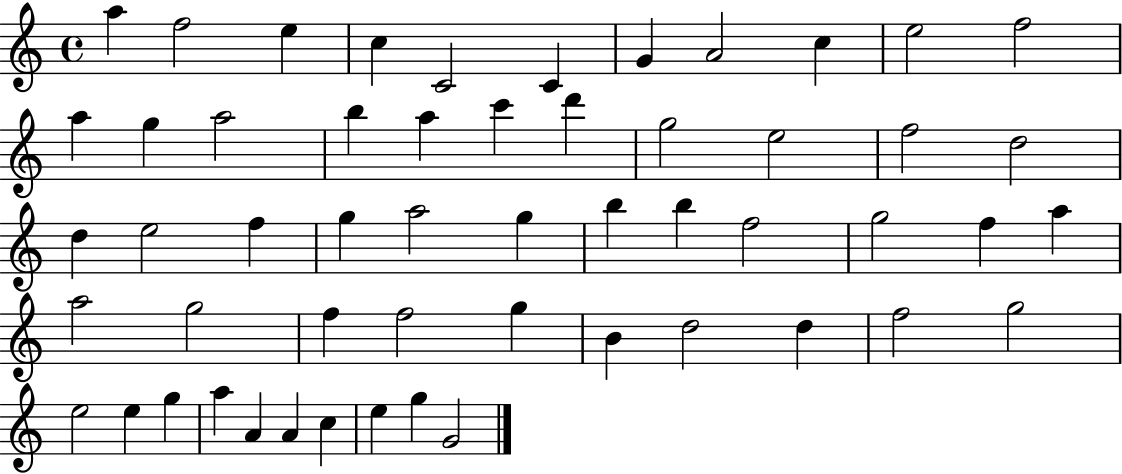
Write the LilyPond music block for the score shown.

{
  \clef treble
  \time 4/4
  \defaultTimeSignature
  \key c \major
  a''4 f''2 e''4 | c''4 c'2 c'4 | g'4 a'2 c''4 | e''2 f''2 | \break a''4 g''4 a''2 | b''4 a''4 c'''4 d'''4 | g''2 e''2 | f''2 d''2 | \break d''4 e''2 f''4 | g''4 a''2 g''4 | b''4 b''4 f''2 | g''2 f''4 a''4 | \break a''2 g''2 | f''4 f''2 g''4 | b'4 d''2 d''4 | f''2 g''2 | \break e''2 e''4 g''4 | a''4 a'4 a'4 c''4 | e''4 g''4 g'2 | \bar "|."
}